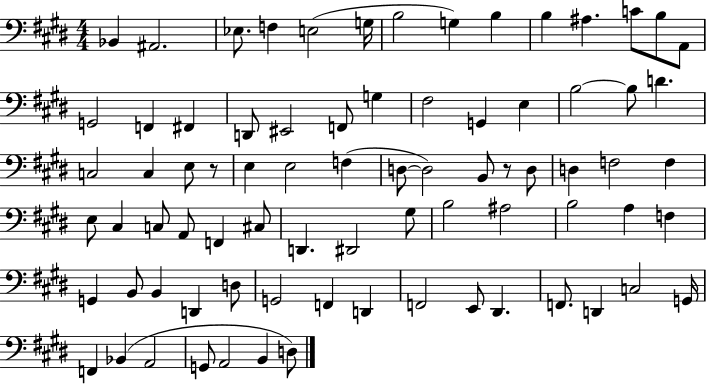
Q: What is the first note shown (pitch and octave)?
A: Bb2